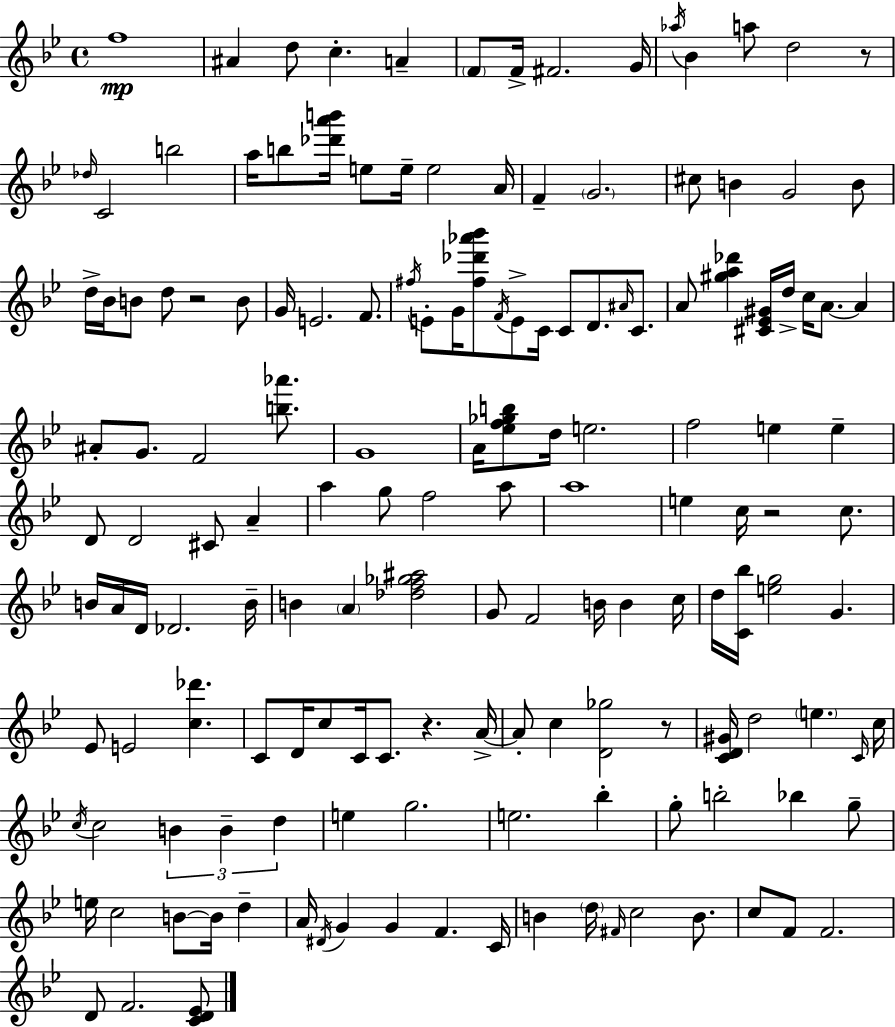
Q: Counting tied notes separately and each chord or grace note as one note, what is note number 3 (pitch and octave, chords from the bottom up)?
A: D5